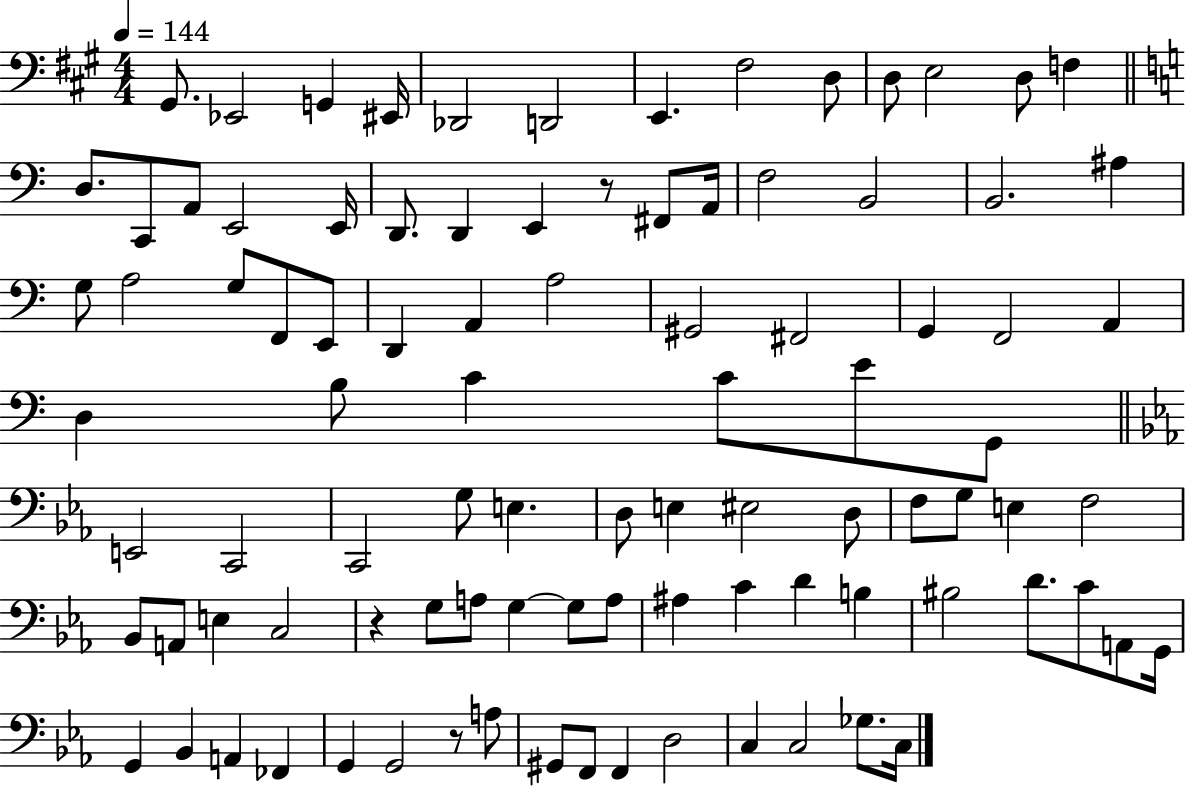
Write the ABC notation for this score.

X:1
T:
M:4/4
L:1/8
Q:1/4=144
K:A clef=bass
G,,3/2 _E,,4 =G,,2 ^E,,/2 | _D,,4 =D,,4 | E,,3 F,4 D, | D, E,4 D, =F,2 ||
K:C clef=bass
D,3/2 C,, A,, E,,4 E,,/2 | D,,3/2 D,,2 E,,2 z ^F,, A,,/2 | F,4 B,,4 | B,,6 ^A,2 |
G, A,4 G, F,, E,, | D,,2 A,,2 A,4 | ^G,,4 ^F,,4 | G,,2 F,,4 A,,2 |
D,2 B, C2 C E G,, ||
K:Cm clef=bass
=E,,4 C,,4 | C,,4 G, =E,3 | D, =E,2 ^E,4 D, | F, G, =E,2 F,4 |
B,, =A,, =E,2 C,4 | z2 G, =A, G,2- G, =A, | ^A,2 C2 D2 =B,2 | ^B,4 D3/2 C =A,, G,,/2 |
G,,2 B,,2 =A,,2 _F,,2 | G,,2 G,,4 z =A, | ^G,, F,, F,,2 D,4 | C,2 C,4 _G,3/2 C,/2 |]